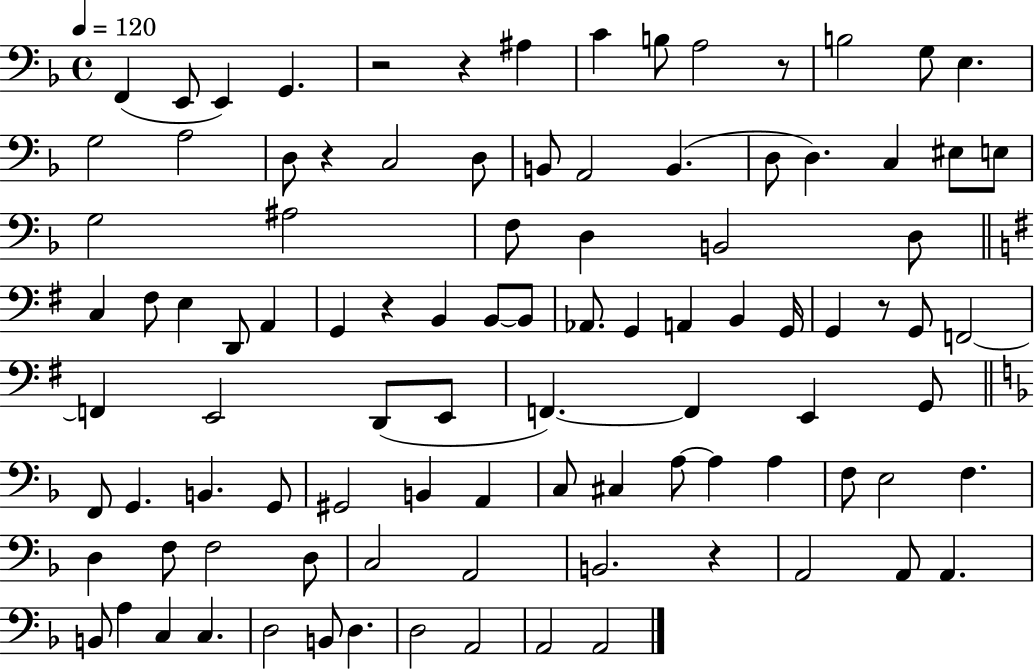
F2/q E2/e E2/q G2/q. R/h R/q A#3/q C4/q B3/e A3/h R/e B3/h G3/e E3/q. G3/h A3/h D3/e R/q C3/h D3/e B2/e A2/h B2/q. D3/e D3/q. C3/q E#3/e E3/e G3/h A#3/h F3/e D3/q B2/h D3/e C3/q F#3/e E3/q D2/e A2/q G2/q R/q B2/q B2/e B2/e Ab2/e. G2/q A2/q B2/q G2/s G2/q R/e G2/e F2/h F2/q E2/h D2/e E2/e F2/q. F2/q E2/q G2/e F2/e G2/q. B2/q. G2/e G#2/h B2/q A2/q C3/e C#3/q A3/e A3/q A3/q F3/e E3/h F3/q. D3/q F3/e F3/h D3/e C3/h A2/h B2/h. R/q A2/h A2/e A2/q. B2/e A3/q C3/q C3/q. D3/h B2/e D3/q. D3/h A2/h A2/h A2/h